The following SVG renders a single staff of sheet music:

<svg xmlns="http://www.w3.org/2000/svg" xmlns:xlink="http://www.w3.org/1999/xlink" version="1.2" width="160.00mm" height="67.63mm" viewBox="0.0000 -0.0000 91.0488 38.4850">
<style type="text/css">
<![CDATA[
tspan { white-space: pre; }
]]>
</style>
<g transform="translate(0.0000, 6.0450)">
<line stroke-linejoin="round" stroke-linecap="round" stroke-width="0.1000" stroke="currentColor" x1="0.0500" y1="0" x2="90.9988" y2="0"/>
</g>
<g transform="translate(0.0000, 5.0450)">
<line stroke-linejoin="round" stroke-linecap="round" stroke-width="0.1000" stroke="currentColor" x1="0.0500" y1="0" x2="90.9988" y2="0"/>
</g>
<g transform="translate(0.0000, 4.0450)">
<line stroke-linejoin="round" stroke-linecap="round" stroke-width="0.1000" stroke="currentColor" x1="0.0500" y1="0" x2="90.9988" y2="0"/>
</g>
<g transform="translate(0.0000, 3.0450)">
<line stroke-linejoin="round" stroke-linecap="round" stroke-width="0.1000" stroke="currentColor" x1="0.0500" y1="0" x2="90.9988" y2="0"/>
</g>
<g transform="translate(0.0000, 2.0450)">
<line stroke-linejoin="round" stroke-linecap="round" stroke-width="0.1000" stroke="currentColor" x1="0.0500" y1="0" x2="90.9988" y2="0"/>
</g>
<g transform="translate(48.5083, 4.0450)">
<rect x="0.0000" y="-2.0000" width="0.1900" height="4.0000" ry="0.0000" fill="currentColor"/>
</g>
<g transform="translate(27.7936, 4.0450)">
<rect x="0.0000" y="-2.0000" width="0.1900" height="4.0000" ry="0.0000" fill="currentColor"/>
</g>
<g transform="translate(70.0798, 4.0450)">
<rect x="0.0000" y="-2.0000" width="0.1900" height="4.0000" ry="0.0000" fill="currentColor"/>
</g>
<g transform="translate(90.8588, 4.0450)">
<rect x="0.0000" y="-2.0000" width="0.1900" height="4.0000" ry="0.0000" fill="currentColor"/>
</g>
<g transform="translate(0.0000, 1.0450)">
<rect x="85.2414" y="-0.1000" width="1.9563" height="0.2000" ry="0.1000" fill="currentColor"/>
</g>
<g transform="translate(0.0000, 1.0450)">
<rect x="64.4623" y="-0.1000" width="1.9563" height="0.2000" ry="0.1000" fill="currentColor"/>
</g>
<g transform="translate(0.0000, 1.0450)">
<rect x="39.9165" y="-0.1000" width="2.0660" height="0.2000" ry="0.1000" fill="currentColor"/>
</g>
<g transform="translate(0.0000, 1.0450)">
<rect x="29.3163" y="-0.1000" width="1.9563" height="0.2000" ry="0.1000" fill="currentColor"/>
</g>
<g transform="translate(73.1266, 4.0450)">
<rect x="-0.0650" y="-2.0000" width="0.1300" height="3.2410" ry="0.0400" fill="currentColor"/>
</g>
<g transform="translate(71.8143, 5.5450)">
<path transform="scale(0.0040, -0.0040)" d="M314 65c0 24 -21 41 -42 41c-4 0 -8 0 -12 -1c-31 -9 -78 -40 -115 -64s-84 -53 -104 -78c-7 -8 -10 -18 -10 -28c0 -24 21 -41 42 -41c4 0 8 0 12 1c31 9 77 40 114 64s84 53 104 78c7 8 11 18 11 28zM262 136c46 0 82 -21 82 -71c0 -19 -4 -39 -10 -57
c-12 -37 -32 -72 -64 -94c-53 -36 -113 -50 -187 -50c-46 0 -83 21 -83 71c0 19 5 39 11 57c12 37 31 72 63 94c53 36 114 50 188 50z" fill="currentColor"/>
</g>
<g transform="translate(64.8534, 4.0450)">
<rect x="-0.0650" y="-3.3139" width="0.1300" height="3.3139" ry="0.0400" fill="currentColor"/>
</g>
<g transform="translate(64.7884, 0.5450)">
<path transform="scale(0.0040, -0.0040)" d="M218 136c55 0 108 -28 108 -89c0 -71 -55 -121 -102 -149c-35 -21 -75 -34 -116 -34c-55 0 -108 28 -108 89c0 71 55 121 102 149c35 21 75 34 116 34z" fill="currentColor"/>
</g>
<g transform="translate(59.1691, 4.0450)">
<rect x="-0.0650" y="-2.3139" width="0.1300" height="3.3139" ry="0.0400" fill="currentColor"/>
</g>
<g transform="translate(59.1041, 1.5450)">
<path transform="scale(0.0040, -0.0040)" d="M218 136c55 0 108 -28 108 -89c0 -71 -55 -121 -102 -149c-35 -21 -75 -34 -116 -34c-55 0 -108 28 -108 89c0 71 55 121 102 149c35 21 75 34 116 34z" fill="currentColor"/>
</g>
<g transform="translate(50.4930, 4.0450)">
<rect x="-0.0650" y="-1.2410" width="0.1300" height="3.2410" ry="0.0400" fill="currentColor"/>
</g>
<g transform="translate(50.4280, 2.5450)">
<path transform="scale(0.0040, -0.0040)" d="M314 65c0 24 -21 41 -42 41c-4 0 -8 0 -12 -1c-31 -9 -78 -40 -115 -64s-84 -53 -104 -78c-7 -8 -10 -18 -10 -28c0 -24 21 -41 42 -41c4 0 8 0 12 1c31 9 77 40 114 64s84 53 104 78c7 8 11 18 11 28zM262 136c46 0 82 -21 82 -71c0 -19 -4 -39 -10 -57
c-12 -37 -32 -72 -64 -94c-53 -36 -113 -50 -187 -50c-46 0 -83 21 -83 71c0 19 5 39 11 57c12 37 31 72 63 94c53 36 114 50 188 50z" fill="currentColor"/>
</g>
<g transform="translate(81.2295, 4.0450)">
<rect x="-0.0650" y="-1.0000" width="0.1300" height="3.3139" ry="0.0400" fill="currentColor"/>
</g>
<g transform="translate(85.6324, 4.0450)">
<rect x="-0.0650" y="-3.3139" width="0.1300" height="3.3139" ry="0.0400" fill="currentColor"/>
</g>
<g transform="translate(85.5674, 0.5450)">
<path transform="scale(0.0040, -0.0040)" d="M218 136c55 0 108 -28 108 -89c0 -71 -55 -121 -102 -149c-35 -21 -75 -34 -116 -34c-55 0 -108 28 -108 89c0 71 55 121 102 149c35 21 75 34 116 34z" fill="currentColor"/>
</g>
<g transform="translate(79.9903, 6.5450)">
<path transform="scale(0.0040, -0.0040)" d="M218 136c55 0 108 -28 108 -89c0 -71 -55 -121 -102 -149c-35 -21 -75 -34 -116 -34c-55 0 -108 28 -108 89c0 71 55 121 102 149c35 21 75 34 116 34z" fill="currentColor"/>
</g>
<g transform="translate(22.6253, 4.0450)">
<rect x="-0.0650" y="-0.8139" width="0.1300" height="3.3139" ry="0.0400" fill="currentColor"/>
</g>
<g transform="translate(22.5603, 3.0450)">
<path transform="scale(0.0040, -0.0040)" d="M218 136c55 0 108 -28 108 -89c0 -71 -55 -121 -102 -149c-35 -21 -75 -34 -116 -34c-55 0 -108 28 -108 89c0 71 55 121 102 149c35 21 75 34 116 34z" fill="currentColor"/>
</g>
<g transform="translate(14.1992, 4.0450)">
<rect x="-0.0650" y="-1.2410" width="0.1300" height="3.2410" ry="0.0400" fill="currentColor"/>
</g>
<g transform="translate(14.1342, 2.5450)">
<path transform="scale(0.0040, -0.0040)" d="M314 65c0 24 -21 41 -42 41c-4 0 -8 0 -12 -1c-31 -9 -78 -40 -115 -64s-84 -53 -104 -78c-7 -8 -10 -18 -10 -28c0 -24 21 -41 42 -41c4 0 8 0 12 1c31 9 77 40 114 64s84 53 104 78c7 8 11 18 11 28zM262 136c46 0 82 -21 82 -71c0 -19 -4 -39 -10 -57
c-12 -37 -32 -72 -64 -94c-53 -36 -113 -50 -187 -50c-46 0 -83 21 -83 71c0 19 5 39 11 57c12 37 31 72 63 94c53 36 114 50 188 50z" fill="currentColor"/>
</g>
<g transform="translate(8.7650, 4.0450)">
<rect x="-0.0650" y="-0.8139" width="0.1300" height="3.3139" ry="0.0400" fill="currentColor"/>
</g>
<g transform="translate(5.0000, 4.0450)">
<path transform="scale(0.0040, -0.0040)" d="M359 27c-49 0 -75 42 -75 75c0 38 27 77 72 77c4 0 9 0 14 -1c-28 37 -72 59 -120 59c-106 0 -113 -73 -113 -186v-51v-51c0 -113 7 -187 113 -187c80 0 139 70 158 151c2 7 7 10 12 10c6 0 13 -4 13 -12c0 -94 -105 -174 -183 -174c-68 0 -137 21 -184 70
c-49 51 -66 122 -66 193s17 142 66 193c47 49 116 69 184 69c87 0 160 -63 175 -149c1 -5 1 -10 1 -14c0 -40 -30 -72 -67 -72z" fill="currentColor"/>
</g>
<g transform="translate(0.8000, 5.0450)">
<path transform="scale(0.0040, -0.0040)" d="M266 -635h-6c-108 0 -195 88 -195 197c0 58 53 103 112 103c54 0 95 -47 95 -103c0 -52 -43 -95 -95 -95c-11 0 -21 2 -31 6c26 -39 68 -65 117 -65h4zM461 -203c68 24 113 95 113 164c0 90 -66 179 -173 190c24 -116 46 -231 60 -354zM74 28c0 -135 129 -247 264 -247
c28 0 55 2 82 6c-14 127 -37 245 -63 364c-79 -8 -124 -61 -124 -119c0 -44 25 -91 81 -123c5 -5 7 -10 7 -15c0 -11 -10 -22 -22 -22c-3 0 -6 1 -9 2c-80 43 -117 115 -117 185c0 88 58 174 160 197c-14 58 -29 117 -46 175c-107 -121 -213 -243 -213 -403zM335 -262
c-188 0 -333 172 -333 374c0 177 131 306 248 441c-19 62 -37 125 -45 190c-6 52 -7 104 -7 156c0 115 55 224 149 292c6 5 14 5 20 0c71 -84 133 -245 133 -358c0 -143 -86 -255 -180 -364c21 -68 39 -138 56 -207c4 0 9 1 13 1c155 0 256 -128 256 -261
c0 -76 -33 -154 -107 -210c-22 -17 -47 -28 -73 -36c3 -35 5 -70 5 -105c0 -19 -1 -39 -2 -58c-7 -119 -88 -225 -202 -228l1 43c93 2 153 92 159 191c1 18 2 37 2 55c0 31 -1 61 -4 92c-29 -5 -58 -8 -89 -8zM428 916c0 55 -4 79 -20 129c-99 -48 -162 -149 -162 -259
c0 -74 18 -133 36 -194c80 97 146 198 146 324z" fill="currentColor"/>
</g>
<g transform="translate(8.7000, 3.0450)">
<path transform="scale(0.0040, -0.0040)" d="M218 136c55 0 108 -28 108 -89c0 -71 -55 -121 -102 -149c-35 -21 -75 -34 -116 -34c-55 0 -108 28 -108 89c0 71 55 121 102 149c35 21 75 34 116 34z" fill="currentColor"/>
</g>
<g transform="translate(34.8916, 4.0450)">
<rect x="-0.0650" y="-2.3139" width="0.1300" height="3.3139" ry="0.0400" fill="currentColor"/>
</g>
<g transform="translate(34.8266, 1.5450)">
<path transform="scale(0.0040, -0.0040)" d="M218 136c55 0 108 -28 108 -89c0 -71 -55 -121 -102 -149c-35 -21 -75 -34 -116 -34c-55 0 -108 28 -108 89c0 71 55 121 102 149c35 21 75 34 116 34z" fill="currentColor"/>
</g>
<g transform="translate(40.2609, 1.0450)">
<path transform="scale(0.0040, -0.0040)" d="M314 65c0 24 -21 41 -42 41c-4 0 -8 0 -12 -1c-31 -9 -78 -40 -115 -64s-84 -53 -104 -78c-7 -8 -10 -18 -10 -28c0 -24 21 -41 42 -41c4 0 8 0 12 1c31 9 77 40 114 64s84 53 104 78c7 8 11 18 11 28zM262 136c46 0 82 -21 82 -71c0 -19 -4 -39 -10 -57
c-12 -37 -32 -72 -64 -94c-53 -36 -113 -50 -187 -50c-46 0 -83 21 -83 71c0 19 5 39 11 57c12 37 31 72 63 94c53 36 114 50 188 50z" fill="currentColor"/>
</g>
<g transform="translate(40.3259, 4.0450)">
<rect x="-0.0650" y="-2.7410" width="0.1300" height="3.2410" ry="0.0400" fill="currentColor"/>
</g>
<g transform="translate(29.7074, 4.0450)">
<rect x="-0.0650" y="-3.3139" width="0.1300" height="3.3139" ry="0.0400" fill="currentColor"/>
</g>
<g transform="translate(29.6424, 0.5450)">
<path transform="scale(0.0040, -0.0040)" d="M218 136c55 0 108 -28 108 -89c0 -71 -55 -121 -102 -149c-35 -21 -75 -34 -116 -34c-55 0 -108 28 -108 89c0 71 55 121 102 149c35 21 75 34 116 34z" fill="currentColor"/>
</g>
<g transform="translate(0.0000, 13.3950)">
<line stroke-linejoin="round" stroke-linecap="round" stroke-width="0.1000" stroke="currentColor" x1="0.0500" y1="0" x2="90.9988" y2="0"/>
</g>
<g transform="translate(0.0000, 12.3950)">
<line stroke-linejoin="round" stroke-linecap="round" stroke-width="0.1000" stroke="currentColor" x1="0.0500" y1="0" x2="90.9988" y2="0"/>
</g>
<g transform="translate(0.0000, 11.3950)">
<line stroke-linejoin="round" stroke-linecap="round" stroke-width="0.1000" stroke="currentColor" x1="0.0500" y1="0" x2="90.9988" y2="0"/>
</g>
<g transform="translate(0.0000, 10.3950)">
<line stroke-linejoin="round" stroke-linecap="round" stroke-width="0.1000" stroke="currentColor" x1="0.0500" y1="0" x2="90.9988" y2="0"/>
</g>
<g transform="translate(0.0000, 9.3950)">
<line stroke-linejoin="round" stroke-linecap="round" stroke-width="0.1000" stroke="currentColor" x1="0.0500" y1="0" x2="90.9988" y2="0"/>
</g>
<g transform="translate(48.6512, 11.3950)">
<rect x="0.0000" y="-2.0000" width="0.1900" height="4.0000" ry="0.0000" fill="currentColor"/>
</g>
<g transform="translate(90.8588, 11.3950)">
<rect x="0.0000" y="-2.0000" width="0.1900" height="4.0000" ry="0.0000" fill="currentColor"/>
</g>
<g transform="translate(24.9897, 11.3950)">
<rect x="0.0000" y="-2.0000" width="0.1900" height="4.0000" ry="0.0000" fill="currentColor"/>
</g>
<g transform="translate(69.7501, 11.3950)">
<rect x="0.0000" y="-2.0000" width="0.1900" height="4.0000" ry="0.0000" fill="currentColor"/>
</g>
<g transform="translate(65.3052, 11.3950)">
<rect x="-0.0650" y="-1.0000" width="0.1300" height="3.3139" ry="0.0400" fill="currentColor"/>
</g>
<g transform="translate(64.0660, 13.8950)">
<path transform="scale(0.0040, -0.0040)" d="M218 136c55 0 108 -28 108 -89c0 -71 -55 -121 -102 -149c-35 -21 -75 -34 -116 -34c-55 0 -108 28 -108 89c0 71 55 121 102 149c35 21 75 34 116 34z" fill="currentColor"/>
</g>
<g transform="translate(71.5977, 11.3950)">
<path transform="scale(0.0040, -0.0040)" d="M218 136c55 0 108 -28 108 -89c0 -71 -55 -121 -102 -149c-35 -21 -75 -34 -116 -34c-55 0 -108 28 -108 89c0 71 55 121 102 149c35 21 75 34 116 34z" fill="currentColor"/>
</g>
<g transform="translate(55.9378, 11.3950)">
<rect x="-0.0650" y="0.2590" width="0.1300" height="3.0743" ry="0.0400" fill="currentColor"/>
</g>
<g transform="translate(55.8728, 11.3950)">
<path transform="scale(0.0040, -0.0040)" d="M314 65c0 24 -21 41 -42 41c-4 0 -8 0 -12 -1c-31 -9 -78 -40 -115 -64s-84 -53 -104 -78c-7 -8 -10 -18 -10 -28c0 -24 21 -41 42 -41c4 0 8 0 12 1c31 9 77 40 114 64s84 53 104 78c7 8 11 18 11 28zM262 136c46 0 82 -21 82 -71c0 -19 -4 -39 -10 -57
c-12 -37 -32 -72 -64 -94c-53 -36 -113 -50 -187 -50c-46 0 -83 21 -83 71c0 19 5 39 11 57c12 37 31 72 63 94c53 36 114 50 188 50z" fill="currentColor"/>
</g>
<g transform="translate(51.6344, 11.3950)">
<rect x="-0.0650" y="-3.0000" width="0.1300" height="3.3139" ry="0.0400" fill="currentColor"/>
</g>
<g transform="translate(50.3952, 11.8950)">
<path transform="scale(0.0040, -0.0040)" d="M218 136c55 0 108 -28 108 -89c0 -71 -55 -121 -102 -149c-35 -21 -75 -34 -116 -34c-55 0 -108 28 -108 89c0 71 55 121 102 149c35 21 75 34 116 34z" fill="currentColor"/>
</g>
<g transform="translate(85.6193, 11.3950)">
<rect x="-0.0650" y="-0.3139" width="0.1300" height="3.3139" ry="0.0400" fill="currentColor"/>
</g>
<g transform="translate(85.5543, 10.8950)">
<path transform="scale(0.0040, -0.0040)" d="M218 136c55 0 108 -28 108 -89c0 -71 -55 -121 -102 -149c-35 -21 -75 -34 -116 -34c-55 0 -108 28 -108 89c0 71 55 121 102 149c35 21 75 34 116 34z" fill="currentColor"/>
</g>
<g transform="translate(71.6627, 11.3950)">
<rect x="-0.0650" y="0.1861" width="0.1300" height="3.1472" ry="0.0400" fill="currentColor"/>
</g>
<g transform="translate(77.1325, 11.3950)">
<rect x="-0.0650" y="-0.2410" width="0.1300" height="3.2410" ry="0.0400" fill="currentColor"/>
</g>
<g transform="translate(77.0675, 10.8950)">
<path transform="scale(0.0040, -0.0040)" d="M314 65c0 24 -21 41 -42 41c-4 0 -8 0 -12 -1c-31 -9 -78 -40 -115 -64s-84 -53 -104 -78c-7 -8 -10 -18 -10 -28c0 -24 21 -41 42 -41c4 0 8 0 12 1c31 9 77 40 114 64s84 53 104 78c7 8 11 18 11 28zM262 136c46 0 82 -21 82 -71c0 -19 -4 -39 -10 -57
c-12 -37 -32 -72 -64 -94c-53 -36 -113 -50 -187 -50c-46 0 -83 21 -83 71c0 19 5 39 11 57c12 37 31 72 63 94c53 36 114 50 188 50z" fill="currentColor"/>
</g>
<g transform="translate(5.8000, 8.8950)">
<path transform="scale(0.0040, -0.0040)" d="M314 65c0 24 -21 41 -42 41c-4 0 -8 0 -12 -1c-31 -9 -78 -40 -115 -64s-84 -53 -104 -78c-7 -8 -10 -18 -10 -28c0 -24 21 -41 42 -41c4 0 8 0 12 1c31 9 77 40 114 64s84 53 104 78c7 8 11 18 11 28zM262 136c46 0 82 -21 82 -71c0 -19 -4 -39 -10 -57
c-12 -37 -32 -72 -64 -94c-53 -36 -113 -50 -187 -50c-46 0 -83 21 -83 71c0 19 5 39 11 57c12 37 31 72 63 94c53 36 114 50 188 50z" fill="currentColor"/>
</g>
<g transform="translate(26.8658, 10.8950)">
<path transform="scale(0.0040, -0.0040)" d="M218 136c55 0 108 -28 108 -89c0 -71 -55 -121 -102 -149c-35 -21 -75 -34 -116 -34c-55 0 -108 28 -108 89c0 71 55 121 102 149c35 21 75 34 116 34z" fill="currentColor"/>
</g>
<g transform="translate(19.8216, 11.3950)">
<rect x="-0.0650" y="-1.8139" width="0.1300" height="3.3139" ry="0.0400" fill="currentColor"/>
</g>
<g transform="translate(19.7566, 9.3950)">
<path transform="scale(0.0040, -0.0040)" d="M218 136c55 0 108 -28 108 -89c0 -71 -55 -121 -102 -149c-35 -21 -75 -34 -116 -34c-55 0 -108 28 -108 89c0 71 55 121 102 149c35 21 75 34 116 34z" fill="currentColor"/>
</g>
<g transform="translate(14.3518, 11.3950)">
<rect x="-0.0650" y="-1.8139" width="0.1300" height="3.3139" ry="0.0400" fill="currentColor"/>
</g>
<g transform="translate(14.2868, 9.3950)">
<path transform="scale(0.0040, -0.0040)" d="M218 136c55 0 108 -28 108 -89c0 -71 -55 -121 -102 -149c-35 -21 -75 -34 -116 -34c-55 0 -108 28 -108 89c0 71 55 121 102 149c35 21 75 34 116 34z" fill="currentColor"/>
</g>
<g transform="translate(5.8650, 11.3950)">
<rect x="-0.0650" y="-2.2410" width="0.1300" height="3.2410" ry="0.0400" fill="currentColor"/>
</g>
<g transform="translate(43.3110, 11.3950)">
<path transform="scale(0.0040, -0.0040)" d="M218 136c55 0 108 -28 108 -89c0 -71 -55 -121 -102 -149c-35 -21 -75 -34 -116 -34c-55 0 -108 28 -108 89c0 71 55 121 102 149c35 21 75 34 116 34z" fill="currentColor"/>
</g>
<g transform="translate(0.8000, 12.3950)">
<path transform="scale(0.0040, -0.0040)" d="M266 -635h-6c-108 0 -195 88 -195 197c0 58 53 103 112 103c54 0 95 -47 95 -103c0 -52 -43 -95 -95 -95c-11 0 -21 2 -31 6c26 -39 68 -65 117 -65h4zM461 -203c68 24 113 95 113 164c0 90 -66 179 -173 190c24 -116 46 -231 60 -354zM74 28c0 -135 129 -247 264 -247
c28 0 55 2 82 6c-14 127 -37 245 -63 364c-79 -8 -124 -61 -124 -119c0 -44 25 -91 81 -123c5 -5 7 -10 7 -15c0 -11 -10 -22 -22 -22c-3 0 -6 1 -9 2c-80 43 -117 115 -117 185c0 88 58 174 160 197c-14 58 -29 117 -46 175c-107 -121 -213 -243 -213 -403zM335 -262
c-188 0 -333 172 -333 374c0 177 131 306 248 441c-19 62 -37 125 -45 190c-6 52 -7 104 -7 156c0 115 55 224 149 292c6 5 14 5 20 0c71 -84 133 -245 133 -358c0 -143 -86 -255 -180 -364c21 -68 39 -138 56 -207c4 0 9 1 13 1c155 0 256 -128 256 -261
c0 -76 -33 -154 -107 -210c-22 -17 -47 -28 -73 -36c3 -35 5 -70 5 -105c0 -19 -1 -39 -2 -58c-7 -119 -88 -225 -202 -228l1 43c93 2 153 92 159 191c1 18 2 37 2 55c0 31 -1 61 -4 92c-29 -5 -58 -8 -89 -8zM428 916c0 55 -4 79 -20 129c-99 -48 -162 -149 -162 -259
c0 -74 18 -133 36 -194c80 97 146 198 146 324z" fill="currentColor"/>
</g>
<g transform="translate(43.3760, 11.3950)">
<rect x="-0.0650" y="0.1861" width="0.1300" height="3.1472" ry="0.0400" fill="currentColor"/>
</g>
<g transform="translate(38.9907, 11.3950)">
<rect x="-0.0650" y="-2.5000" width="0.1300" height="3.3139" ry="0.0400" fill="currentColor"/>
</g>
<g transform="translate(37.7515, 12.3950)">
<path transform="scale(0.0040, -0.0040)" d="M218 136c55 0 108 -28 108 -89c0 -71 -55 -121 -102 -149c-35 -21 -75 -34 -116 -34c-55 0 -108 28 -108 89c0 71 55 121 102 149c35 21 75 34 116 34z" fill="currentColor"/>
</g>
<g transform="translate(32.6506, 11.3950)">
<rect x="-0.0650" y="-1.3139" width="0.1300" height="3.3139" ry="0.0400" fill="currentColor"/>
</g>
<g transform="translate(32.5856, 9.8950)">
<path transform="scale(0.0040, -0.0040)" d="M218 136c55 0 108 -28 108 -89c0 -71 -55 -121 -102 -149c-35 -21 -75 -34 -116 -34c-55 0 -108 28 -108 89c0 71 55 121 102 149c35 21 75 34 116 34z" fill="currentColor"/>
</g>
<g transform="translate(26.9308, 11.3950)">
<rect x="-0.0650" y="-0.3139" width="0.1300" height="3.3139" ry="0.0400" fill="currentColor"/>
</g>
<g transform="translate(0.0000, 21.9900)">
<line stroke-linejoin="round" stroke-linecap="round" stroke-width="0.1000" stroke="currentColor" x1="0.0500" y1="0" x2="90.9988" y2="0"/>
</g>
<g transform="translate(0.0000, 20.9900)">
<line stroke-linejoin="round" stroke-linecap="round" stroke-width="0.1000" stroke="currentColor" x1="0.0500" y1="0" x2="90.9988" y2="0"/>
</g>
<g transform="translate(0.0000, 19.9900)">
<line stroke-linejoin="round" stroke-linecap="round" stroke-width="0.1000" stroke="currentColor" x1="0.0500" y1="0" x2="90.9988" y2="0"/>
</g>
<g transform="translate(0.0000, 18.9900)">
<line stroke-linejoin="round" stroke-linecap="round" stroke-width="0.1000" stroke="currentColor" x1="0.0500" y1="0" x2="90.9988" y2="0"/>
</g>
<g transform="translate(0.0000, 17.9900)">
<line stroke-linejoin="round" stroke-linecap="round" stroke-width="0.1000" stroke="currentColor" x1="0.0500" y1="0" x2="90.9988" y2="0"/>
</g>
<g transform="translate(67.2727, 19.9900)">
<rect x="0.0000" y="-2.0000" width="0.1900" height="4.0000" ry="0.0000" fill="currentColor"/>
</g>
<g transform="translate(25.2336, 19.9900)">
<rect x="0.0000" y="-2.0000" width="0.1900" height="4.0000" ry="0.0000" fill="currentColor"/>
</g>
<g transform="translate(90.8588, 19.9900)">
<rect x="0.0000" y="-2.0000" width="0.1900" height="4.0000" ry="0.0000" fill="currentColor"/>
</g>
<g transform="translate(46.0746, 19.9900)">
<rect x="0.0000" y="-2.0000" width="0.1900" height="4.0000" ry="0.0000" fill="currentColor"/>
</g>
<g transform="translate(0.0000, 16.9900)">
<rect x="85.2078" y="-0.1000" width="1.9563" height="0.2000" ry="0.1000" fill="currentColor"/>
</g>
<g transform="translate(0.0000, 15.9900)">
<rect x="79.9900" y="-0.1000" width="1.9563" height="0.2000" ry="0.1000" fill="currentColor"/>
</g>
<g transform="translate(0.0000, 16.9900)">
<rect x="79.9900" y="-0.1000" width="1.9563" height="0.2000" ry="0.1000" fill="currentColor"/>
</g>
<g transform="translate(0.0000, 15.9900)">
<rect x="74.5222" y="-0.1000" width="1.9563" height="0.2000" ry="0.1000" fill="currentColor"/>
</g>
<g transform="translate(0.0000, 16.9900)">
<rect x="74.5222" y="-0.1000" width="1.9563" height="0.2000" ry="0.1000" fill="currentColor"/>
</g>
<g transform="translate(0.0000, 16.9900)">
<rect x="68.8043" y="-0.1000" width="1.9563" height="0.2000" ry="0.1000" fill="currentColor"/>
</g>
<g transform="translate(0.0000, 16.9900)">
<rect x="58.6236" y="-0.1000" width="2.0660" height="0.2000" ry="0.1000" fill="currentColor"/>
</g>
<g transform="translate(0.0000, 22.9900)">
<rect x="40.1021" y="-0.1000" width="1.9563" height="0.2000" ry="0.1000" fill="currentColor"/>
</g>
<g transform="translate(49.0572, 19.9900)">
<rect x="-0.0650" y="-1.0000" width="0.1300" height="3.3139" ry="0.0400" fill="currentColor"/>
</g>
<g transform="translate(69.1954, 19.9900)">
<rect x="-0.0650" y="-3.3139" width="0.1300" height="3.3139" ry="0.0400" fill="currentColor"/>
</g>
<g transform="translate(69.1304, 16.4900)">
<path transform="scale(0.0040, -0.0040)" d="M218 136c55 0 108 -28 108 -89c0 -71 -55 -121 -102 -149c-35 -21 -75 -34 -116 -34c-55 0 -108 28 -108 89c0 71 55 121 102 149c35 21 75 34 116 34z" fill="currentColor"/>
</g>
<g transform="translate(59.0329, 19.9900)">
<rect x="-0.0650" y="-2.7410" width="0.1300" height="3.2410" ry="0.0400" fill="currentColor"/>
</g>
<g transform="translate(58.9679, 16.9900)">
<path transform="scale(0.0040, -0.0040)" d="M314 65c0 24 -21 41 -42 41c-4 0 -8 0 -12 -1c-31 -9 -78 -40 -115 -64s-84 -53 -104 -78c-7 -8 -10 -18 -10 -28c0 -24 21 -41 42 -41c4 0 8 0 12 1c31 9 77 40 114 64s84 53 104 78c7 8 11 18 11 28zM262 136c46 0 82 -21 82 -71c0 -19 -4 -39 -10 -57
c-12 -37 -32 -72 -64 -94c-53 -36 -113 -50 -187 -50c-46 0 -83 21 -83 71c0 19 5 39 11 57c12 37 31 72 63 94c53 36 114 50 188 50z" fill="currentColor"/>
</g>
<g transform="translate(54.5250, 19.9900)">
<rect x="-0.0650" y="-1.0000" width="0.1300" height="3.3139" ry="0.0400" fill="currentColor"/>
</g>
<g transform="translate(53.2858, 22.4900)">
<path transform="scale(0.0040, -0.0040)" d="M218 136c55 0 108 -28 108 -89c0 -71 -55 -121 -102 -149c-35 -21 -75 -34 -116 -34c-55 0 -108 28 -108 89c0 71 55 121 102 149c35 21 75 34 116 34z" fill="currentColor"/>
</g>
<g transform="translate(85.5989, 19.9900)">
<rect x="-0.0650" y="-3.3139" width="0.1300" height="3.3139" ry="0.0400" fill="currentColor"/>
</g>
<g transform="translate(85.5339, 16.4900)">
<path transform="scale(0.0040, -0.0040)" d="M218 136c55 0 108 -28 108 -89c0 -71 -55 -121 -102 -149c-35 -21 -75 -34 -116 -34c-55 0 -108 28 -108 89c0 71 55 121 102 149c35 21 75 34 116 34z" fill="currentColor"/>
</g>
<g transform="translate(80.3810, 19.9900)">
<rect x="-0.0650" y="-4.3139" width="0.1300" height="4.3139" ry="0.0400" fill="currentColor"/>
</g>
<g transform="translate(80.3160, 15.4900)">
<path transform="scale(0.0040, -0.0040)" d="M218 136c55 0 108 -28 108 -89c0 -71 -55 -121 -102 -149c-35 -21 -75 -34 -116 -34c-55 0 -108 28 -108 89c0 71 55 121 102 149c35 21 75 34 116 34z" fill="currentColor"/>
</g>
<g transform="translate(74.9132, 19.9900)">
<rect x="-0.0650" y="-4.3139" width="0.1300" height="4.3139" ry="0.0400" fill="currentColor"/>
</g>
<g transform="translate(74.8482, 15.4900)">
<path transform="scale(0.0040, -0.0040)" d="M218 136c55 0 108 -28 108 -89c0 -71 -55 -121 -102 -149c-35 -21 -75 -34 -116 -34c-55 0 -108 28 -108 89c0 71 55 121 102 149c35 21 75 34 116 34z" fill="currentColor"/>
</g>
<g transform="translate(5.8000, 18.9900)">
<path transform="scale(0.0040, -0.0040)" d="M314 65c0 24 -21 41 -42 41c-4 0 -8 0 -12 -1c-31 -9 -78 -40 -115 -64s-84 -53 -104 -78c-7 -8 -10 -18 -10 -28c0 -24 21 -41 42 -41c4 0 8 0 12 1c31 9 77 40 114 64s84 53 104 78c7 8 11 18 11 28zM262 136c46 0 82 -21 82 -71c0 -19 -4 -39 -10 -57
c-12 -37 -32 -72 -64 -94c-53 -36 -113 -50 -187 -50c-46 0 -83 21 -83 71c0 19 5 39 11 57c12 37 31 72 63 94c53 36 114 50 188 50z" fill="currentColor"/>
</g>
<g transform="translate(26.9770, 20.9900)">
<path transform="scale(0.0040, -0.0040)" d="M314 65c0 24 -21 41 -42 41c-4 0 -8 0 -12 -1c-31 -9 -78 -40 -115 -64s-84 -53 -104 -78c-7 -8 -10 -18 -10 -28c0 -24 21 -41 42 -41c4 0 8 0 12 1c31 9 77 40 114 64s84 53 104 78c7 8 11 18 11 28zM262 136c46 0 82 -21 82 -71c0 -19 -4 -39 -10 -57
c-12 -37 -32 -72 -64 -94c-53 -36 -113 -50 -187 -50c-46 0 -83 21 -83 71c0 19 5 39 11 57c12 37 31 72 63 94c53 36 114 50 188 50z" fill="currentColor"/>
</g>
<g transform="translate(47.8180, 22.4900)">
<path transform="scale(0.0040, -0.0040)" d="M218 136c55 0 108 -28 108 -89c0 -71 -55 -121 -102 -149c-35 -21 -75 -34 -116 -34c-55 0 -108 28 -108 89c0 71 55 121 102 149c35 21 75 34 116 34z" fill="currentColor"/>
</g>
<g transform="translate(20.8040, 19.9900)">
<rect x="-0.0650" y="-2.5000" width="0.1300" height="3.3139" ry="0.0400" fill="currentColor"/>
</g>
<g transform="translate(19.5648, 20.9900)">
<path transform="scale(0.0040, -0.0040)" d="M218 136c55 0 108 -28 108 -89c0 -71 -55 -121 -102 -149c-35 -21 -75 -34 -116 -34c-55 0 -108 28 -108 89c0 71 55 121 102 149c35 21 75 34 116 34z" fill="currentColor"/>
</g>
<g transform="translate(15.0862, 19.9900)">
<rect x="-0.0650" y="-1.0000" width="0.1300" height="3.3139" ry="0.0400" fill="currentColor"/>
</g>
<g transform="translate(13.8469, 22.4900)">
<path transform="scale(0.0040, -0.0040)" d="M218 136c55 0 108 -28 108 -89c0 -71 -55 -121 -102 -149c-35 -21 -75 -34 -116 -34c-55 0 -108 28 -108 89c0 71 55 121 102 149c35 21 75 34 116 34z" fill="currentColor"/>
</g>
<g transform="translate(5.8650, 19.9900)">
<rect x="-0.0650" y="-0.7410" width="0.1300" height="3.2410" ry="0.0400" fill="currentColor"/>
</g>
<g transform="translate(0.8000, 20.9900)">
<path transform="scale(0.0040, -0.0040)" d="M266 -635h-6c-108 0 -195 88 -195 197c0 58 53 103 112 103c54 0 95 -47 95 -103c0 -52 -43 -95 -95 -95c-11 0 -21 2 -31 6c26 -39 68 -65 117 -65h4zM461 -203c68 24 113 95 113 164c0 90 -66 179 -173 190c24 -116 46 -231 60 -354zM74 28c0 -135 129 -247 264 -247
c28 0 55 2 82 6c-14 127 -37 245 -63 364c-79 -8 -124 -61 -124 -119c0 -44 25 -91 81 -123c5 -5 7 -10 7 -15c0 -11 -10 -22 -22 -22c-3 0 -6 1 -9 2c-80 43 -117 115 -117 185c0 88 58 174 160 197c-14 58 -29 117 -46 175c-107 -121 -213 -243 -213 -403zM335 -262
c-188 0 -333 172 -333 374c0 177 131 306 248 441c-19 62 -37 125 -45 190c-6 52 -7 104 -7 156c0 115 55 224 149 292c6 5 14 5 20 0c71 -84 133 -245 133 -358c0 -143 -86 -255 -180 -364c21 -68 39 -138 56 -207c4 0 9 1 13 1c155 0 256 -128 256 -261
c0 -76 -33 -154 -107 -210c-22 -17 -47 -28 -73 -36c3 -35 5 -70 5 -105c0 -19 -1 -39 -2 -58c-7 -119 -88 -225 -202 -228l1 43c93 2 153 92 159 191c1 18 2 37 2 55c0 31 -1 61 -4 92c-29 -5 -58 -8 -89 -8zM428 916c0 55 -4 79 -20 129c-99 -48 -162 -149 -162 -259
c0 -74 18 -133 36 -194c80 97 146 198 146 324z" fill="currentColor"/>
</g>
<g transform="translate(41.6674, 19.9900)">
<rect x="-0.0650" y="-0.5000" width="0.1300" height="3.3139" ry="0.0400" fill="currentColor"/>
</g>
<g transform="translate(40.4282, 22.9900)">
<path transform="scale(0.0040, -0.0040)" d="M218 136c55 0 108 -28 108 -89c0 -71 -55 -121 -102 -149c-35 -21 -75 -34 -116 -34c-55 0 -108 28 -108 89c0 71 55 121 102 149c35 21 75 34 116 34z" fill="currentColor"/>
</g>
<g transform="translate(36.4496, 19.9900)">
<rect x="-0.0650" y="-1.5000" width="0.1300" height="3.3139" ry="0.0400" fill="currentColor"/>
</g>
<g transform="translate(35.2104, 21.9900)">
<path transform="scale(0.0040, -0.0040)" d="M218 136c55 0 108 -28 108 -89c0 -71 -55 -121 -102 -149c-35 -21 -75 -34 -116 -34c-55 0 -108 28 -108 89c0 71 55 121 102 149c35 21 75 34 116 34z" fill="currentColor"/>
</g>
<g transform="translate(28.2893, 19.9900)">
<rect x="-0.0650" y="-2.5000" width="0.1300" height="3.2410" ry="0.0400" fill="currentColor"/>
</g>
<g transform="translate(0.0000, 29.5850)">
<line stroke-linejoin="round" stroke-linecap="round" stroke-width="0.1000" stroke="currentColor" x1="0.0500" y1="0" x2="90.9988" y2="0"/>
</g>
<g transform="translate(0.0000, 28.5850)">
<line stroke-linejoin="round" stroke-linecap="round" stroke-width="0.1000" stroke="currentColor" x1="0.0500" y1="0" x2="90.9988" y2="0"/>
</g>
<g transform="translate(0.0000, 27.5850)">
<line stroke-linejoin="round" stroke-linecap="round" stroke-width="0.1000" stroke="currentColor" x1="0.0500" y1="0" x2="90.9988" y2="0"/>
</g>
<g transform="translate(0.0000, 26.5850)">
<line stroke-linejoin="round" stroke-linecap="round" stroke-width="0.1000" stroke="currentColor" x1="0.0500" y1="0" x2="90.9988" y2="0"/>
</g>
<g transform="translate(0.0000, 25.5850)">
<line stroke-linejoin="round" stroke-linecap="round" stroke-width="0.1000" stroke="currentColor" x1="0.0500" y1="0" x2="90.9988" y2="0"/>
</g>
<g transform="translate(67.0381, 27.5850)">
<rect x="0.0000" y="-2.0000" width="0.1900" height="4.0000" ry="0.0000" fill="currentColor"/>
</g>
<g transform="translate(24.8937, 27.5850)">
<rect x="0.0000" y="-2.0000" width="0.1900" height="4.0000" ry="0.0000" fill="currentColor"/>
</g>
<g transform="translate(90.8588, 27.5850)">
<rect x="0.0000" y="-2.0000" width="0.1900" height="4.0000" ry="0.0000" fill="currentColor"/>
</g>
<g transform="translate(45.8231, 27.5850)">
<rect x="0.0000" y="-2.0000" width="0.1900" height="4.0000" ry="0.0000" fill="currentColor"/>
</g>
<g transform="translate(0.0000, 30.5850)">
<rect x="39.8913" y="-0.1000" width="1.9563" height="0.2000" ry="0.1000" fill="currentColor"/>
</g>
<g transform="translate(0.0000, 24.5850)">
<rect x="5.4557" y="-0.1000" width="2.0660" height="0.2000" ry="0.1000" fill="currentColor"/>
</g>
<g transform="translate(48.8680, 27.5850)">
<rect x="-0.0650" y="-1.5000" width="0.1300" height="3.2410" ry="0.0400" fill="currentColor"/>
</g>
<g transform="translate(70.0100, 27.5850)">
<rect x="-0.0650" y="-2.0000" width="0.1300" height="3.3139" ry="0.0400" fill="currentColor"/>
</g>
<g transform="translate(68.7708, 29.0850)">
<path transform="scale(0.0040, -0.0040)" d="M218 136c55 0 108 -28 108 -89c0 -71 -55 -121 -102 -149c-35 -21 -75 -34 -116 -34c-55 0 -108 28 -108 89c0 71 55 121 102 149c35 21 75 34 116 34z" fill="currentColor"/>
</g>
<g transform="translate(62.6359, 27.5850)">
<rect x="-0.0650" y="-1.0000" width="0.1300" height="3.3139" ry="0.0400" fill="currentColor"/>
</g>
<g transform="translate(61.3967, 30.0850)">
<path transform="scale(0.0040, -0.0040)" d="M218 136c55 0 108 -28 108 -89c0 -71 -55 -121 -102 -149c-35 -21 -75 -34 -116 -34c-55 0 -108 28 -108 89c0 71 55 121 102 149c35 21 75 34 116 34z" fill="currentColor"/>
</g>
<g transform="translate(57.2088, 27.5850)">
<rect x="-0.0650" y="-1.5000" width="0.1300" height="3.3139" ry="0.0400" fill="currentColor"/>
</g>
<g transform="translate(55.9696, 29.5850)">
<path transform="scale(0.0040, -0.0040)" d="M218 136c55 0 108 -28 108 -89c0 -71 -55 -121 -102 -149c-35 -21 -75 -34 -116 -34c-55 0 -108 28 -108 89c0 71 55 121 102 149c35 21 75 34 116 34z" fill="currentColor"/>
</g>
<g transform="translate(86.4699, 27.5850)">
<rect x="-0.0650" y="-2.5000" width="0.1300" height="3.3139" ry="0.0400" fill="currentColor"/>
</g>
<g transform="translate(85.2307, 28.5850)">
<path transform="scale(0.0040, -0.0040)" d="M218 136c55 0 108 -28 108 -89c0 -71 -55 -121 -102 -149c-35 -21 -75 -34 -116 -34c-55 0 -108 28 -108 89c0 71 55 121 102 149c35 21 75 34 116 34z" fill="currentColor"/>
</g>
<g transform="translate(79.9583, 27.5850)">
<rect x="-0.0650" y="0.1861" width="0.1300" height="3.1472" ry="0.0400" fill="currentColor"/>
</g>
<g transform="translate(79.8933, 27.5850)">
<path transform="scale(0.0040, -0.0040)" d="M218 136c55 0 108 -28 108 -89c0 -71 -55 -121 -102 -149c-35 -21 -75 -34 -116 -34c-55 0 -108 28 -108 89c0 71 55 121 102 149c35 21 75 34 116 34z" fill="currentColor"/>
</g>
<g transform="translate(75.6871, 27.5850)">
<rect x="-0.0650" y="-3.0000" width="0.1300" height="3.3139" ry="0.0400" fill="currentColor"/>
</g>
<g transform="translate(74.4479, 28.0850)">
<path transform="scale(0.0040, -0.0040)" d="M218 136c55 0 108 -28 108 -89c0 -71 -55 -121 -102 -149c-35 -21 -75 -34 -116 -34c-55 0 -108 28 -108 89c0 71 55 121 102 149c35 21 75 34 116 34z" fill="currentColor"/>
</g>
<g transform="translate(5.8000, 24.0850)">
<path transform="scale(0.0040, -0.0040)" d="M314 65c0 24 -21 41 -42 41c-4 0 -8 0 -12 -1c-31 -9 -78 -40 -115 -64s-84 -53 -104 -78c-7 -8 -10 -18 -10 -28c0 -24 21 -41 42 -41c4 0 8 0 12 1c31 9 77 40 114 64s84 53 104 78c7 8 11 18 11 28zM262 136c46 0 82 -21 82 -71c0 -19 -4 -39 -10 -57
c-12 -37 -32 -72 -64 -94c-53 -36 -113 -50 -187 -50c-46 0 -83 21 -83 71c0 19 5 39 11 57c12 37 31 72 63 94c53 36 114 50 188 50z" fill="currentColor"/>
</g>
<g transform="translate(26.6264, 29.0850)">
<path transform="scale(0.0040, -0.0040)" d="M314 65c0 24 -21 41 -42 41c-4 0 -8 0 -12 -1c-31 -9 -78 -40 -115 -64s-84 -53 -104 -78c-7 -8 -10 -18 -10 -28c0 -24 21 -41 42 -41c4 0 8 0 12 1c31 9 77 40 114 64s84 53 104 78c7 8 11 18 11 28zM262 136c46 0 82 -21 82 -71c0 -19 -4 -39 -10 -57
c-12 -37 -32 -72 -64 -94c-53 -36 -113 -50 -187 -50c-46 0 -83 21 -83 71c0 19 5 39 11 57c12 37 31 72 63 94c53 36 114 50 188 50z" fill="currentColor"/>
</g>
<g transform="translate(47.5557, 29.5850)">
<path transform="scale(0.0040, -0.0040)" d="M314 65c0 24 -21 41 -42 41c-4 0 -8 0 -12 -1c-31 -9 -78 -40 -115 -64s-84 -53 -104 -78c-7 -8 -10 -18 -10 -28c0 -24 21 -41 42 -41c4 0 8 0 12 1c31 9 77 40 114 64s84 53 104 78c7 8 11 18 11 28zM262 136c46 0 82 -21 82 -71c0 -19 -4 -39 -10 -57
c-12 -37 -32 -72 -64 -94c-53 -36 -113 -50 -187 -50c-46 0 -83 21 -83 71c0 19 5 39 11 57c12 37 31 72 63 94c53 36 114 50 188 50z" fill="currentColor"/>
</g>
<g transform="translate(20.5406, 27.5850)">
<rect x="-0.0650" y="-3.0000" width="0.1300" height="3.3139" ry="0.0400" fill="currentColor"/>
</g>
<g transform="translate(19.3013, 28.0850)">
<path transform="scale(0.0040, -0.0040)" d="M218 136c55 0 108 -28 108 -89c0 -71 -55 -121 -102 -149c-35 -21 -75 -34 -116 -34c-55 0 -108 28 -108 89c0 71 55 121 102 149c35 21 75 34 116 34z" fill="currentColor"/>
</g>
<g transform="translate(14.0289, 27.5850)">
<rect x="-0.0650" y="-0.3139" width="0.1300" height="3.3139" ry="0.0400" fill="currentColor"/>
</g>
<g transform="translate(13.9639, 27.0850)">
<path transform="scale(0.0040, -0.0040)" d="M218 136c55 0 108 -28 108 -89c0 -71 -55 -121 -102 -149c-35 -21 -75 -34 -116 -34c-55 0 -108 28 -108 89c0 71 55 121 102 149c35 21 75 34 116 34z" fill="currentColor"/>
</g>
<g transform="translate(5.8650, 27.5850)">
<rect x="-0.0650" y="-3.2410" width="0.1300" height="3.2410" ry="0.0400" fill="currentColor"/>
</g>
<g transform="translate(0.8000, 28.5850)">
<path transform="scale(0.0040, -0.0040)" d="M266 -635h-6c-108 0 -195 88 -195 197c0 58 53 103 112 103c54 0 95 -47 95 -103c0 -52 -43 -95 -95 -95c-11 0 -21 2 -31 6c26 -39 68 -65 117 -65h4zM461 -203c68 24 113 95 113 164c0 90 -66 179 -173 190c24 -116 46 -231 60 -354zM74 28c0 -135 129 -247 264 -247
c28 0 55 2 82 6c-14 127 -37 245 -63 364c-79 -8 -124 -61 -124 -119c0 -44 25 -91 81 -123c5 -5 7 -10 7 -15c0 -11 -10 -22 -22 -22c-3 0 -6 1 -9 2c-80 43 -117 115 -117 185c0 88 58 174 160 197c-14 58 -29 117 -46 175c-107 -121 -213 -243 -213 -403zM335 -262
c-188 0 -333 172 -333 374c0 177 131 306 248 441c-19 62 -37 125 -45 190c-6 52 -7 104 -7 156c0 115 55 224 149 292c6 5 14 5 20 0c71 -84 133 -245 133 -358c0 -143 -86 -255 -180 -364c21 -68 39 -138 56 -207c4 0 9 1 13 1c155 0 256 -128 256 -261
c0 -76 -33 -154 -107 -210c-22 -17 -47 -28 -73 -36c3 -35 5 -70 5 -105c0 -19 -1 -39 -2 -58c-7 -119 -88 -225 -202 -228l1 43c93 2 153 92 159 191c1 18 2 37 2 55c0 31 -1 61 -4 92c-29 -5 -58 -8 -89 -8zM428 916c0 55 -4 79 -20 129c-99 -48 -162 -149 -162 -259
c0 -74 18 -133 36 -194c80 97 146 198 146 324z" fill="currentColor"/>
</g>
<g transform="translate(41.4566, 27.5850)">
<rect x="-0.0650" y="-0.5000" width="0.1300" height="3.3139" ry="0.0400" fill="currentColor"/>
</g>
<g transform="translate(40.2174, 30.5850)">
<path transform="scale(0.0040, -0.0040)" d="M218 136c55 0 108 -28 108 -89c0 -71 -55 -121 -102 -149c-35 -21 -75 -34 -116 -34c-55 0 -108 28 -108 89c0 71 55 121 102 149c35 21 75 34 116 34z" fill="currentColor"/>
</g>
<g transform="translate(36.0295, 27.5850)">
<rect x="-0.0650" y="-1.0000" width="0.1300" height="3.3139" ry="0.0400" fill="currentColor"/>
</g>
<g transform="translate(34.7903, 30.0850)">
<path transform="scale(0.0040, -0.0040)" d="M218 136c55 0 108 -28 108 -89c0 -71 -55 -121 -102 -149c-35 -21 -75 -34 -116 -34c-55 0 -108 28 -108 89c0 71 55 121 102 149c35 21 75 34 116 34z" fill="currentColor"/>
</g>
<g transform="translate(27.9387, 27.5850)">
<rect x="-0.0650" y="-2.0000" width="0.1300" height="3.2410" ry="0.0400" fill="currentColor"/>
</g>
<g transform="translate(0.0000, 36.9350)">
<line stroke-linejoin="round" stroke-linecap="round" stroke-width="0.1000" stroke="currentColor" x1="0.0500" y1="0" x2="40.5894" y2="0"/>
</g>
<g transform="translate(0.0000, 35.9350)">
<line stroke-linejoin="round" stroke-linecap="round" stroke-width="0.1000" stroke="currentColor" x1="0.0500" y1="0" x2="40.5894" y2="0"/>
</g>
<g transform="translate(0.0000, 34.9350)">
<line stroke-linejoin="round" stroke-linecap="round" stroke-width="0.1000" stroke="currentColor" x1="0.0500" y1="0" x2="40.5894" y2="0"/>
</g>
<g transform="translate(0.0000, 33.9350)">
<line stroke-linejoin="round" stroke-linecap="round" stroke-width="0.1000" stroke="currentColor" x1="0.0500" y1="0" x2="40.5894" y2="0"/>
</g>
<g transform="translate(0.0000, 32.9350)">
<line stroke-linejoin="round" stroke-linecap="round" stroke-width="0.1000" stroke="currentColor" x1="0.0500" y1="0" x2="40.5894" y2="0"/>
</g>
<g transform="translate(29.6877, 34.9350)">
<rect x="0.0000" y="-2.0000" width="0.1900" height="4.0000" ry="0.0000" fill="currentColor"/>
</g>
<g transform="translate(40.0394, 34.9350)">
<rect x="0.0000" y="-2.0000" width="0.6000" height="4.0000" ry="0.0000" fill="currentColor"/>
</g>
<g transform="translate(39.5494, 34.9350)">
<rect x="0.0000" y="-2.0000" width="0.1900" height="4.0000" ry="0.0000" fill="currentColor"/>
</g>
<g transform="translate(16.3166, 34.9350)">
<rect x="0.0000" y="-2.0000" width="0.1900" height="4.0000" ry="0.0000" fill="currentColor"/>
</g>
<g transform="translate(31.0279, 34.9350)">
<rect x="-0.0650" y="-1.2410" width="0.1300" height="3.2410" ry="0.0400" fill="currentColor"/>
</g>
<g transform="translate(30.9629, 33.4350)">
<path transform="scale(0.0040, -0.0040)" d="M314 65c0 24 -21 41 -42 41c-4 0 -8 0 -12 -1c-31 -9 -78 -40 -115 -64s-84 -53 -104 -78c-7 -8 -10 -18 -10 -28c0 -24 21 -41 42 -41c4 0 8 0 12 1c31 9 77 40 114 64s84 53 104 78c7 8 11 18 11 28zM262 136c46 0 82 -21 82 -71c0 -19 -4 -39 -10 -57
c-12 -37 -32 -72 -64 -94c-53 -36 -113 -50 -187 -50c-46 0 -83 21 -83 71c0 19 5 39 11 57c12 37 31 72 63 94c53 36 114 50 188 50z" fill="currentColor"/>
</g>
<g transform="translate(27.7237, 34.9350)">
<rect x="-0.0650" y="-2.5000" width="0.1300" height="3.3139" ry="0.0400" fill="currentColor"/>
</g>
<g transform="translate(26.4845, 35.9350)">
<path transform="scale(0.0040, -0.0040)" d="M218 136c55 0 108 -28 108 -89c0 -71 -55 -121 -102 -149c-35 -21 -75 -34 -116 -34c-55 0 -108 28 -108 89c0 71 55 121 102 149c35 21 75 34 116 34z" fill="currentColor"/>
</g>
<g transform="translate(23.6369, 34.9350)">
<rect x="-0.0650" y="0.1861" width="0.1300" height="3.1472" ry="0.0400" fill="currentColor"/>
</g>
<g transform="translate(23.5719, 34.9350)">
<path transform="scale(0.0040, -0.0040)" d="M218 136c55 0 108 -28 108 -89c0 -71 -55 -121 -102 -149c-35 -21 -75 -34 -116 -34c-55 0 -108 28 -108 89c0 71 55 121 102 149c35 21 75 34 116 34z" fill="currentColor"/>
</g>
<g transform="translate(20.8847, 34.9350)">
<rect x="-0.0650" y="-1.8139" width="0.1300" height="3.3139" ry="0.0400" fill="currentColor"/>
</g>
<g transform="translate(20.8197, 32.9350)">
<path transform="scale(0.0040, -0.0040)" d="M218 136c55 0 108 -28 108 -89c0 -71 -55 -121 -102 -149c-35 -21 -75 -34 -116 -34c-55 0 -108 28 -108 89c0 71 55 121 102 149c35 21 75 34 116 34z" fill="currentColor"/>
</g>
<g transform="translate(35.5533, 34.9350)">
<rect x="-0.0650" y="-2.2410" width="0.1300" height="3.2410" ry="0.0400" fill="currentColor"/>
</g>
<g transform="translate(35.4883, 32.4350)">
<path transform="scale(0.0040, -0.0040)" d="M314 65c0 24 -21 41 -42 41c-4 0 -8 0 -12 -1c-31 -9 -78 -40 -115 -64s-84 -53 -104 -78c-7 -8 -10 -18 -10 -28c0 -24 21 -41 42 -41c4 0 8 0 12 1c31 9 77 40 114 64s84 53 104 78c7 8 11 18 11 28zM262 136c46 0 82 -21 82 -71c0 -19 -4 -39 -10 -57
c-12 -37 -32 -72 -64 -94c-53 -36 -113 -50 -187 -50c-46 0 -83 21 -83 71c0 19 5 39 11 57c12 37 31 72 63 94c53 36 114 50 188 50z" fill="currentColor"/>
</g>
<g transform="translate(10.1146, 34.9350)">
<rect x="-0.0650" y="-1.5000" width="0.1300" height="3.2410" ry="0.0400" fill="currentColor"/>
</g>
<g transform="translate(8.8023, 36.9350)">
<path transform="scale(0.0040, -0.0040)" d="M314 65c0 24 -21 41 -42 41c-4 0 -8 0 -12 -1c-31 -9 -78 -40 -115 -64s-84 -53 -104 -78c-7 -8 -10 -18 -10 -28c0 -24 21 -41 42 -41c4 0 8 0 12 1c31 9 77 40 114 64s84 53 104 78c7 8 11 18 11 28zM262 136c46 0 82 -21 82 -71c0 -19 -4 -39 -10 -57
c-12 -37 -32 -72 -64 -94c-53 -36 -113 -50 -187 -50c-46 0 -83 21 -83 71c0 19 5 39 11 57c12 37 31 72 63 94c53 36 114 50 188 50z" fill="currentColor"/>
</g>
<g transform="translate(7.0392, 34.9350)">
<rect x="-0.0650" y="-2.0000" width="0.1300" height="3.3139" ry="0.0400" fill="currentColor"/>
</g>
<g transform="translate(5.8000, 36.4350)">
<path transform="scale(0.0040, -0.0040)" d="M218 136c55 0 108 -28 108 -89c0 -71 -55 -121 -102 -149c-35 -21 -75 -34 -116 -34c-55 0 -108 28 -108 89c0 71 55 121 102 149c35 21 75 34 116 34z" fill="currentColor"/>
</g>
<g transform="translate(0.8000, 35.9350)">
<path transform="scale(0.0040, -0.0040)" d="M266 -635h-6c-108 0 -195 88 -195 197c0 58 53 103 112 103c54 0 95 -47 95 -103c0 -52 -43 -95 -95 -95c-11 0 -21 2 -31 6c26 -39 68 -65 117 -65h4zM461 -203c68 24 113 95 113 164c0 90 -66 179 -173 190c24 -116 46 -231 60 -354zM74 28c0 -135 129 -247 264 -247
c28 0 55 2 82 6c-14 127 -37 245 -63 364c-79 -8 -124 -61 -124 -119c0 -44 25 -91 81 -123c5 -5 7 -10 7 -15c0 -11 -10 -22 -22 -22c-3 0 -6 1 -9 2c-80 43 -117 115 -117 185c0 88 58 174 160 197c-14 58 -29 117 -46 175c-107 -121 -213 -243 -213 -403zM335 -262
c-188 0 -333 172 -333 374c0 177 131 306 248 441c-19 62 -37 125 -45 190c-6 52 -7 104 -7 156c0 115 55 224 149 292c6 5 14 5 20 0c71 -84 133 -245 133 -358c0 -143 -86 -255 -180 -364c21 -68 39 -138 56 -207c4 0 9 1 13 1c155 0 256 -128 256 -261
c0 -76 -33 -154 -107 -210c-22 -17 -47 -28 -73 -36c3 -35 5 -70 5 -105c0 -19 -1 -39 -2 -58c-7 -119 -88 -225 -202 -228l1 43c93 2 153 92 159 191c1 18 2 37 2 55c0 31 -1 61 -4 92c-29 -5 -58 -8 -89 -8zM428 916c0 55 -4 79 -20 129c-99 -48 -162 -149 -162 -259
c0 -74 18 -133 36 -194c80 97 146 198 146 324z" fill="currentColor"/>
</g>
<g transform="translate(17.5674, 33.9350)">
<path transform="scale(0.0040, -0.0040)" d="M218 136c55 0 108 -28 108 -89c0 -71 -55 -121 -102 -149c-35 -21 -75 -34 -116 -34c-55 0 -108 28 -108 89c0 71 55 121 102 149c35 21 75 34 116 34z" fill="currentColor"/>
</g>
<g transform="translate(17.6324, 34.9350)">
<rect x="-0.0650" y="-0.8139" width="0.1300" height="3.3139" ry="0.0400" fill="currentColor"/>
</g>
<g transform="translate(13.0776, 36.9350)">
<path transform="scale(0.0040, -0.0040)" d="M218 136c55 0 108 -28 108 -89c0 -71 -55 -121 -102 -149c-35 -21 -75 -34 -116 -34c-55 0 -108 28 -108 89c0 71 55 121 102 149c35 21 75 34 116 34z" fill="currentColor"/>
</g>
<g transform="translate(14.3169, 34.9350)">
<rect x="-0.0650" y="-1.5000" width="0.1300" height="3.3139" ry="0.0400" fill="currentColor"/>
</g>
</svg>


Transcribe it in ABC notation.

X:1
T:
M:C
L:1/8
K:C
d2 e4 d2 | b2 g2 a4 | e4 g2 b2 | F4 D2 b2 |
g4 f2 f2 | c2 e2 G2 B2 | A2 B4 D2 | B2 c4 c2 |
d4 D2 G2 | G4 E2 C2 | D2 D2 a4 | b2 d'2 d'2 b2 |
b4 c2 A2 | F4 D2 C2 | E4 E2 D2 | F2 A2 B2 G2 |
F2 E4 E2 | d2 f2 B2 G2 | e4 g4 |]